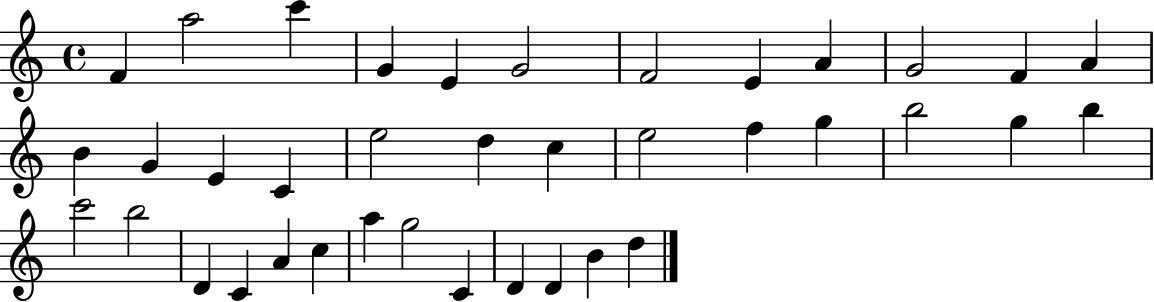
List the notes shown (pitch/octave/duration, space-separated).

F4/q A5/h C6/q G4/q E4/q G4/h F4/h E4/q A4/q G4/h F4/q A4/q B4/q G4/q E4/q C4/q E5/h D5/q C5/q E5/h F5/q G5/q B5/h G5/q B5/q C6/h B5/h D4/q C4/q A4/q C5/q A5/q G5/h C4/q D4/q D4/q B4/q D5/q